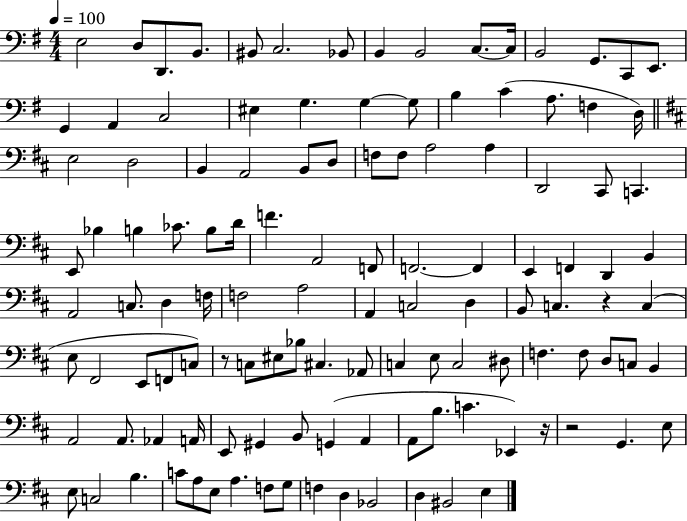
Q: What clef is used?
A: bass